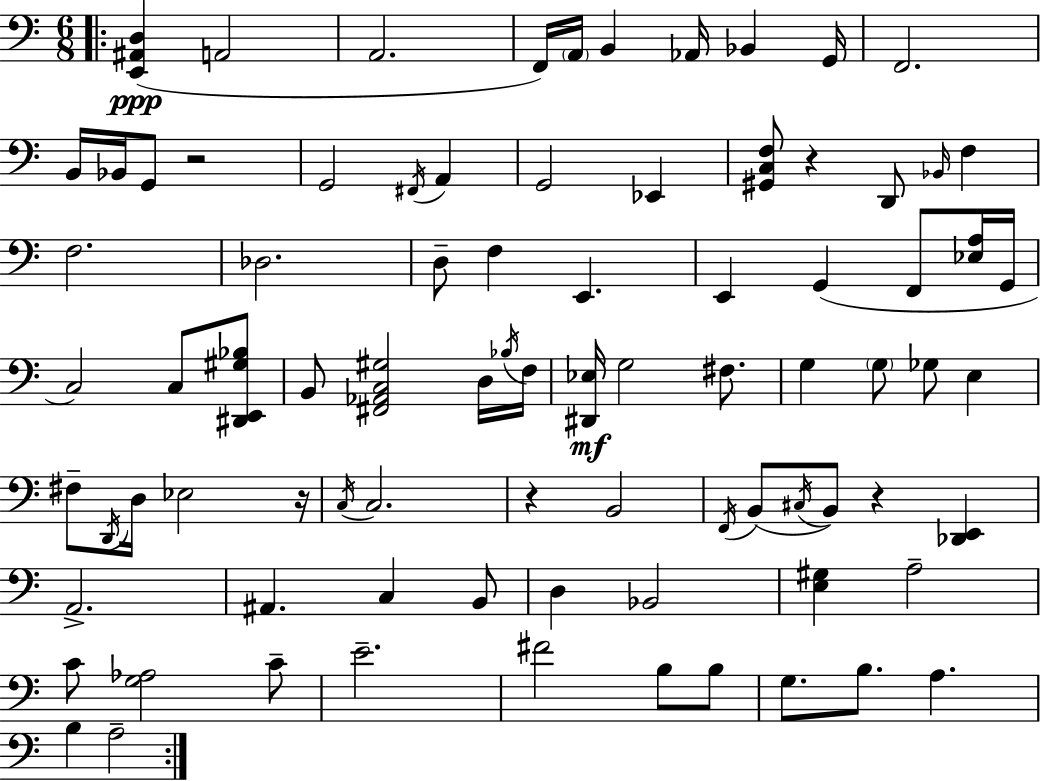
X:1
T:
M:6/8
L:1/8
K:C clef=bass
|: (!ppp![E,,^A,,D,]2 =A,,4 | A,,6 | F,,/2) A,,/2 B,,2 _A,,/2 _B,,2 G,,/2 | F,,6 |
B,,/2 _B,,/2 G,, z4 | G,,4 {/^F,,/2} A,,2 | G,,4 _E,,2 | [^G,,C,F,] z2 D,, {_B,,/2} F,2 |
F,6 | _D,6 | !tenuto!D, F,2 E,,3 | E,,2 (G,,2 F,, [_E,A,]/2 G,,/2 |
C,4) C, [^D,,E,,^G,_B,] | B,, [^F,,_A,,C,^G,]4 D,/2 {/_B,/2} =F,/2 | !mf![^D,,_E,]/2 G,4 ^F,3/2 | G,2 G, _G, E,2 |
!tenuto!^F, {/D,,/2} D,/2 _E,4 z/2 | {/C,/2} C,6 | z2 B,,4 | {/F,,/2} (B,, {/^C,/2} B,,) z2 [_D,,E,,]2 |
!accent!A,,6 | ^A,,3 C,2 B,, | D,2 _B,,4 | [E,^G,]2 !tenuto!A,4 |
C [G,_A,]4 !tenuto!C | !tenuto!E6 | ^F4 B, B, | G,3/2 B,3/2 A,3 |
B,2 !tenuto!A,4 :|